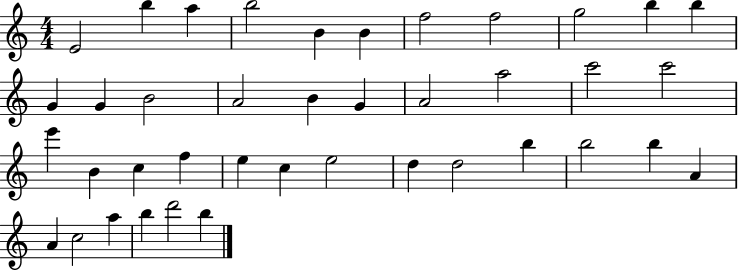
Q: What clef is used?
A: treble